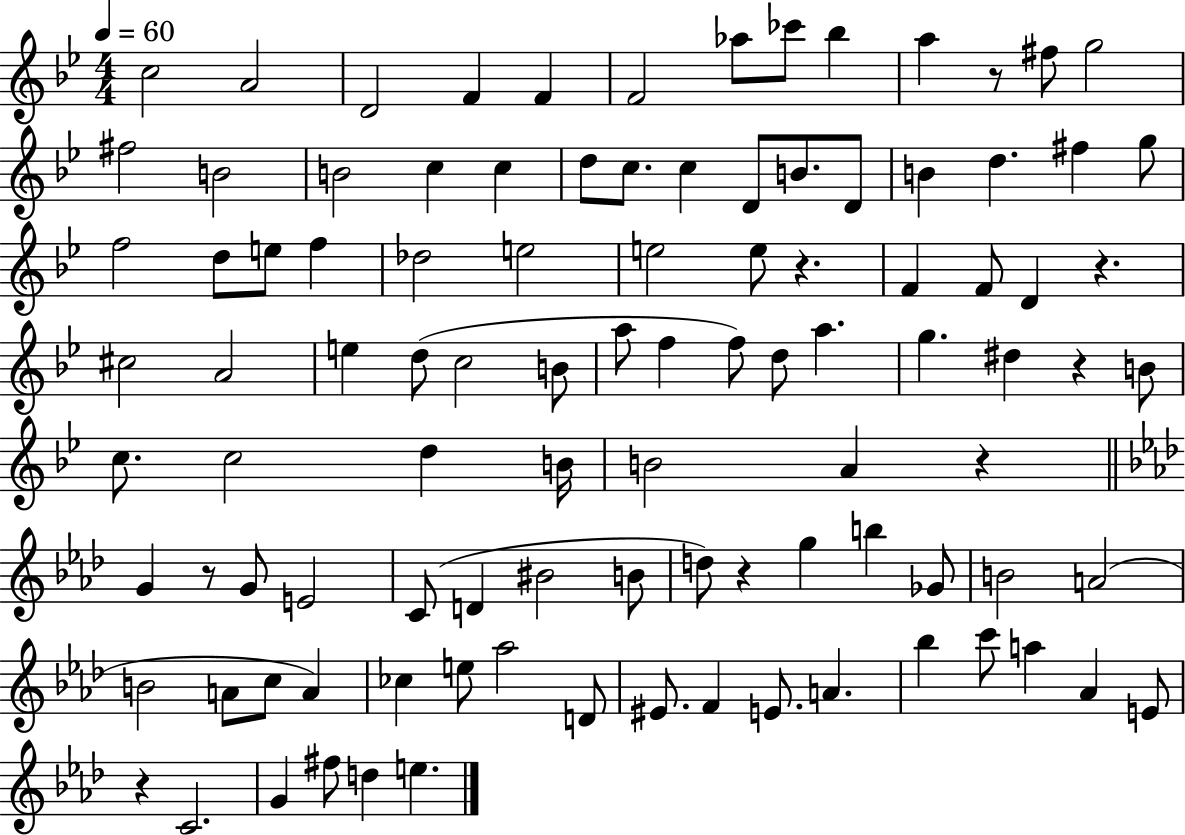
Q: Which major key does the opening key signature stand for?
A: Bb major